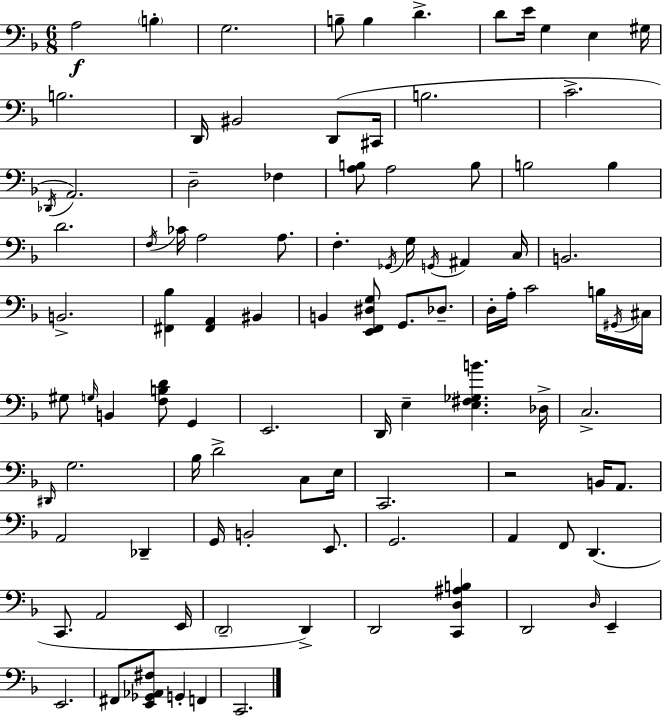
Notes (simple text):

A3/h B3/q G3/h. B3/e B3/q D4/q. D4/e E4/s G3/q E3/q G#3/s B3/h. D2/s B#2/h D2/e C#2/s B3/h. C4/h. {Db2/s} A2/h. D3/h Fb3/q [A3,B3]/e A3/h B3/e B3/h B3/q D4/h. {F3/s} Cb4/s A3/h A3/e. F3/q. {Gb2/s} G3/s {G2/s} A#2/q C3/s B2/h. B2/h. [F#2,Bb3]/q [F#2,A2]/q B#2/q B2/q [E2,F2,D#3,G3]/e G2/e. Db3/e. D3/s A3/s C4/h B3/s {G#2/s} C#3/s G#3/e {G3/s} B2/q [F3,B3,D4]/e G2/q E2/h. D2/s E3/q [E3,F#3,Gb3,B4]/q. Db3/s C3/h. {D#2/s} G3/h. Bb3/s D4/h C3/e E3/s C2/h. R/h B2/s A2/e. A2/h Db2/q G2/s B2/h E2/e. G2/h. A2/q F2/e D2/q. C2/e. A2/h E2/s D2/h D2/q D2/h [C2,D3,A#3,B3]/q D2/h {D3/s} E2/q E2/h. F#2/e [E2,Gb2,Ab2,F#3]/e G2/q F2/q C2/h.